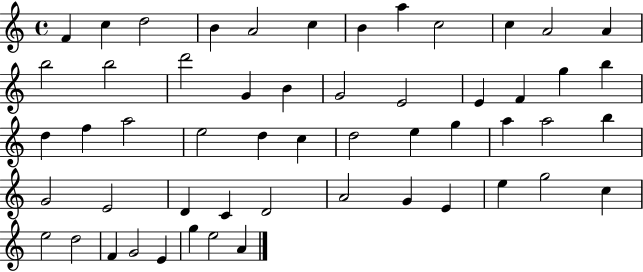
{
  \clef treble
  \time 4/4
  \defaultTimeSignature
  \key c \major
  f'4 c''4 d''2 | b'4 a'2 c''4 | b'4 a''4 c''2 | c''4 a'2 a'4 | \break b''2 b''2 | d'''2 g'4 b'4 | g'2 e'2 | e'4 f'4 g''4 b''4 | \break d''4 f''4 a''2 | e''2 d''4 c''4 | d''2 e''4 g''4 | a''4 a''2 b''4 | \break g'2 e'2 | d'4 c'4 d'2 | a'2 g'4 e'4 | e''4 g''2 c''4 | \break e''2 d''2 | f'4 g'2 e'4 | g''4 e''2 a'4 | \bar "|."
}